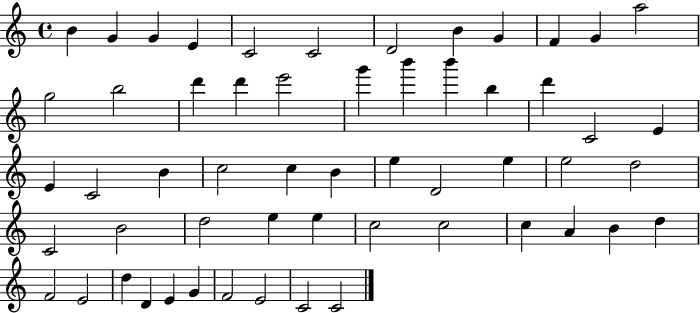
X:1
T:
M:C
L:1/8
K:C
B2 G2 G2 E2 | C4 C4 | D4 B2 G2 | F2 G2 a4 |
g4 b4 | d'2 d'2 e'4 | g'2 b'2 b'2 b2 | d'2 C4 E2 |
E2 C4 B2 | c4 c2 B2 | e2 D4 e2 | e4 d4 |
C4 B4 | d4 e2 e2 | c4 c4 | c2 A2 B2 d2 |
F4 E4 | d2 D2 E2 G2 | F4 E4 | C4 C4 |]